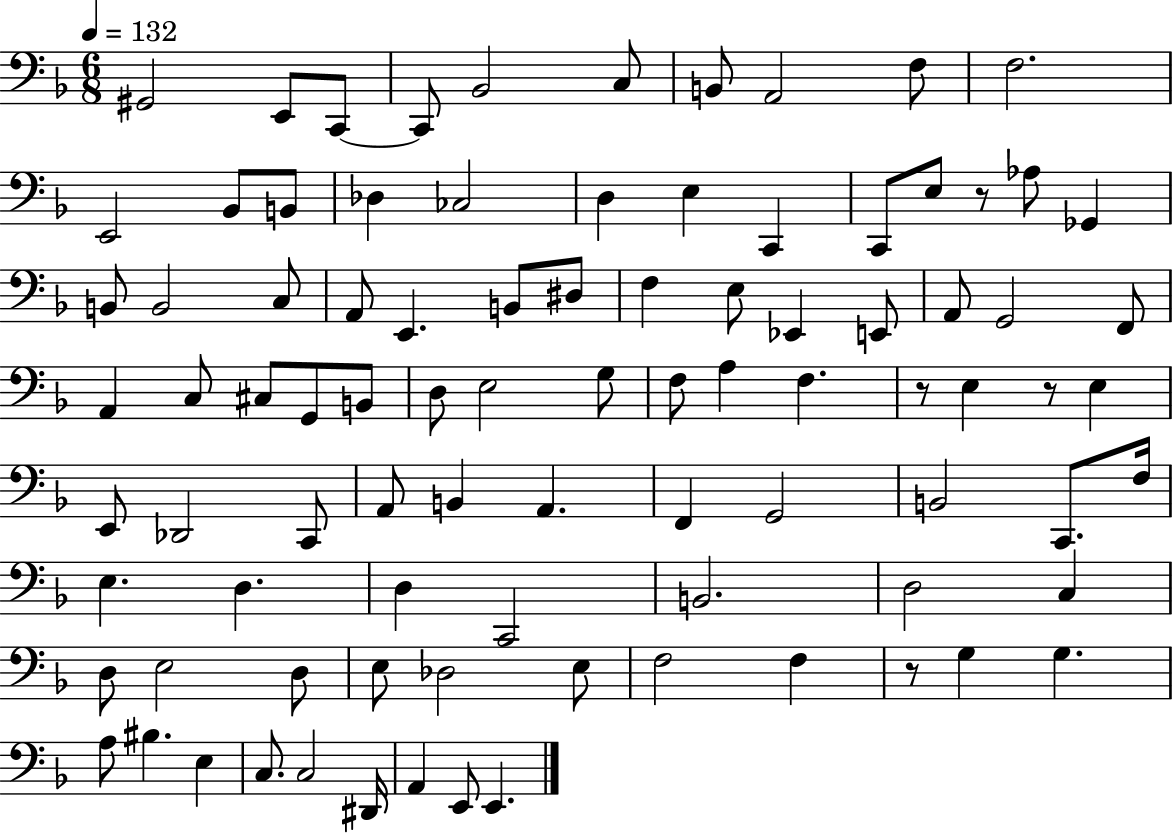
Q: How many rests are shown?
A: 4